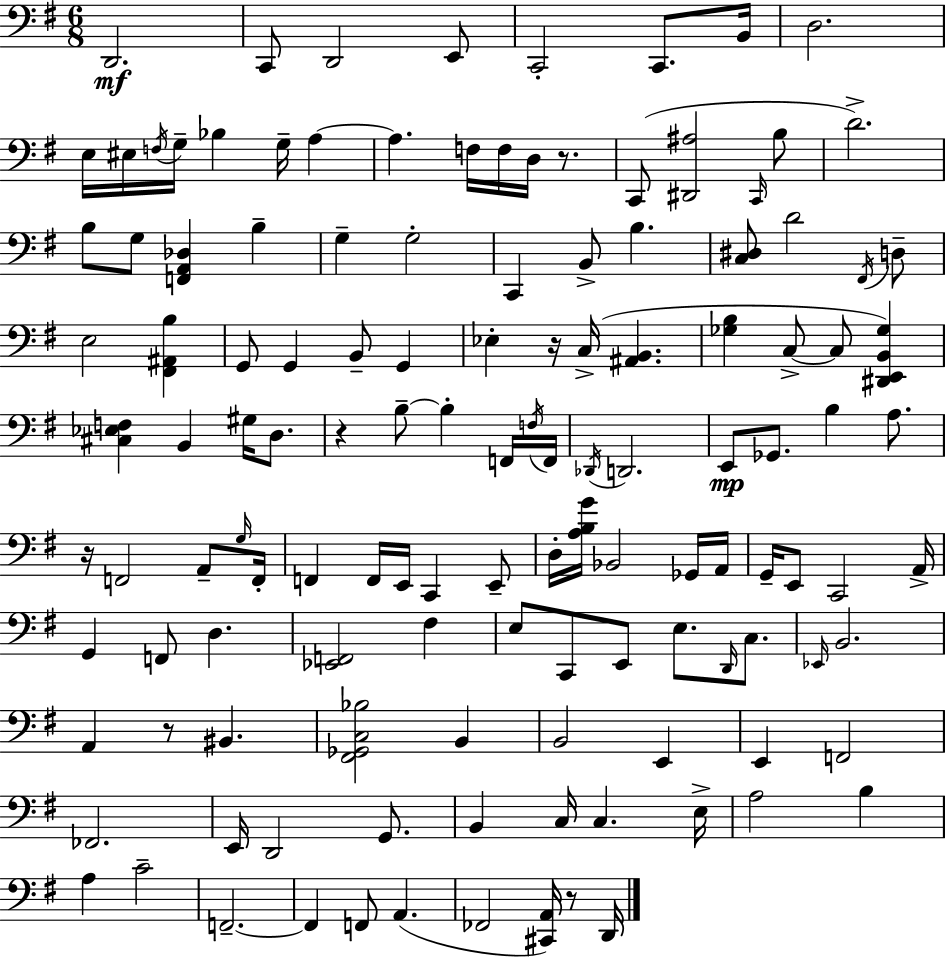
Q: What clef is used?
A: bass